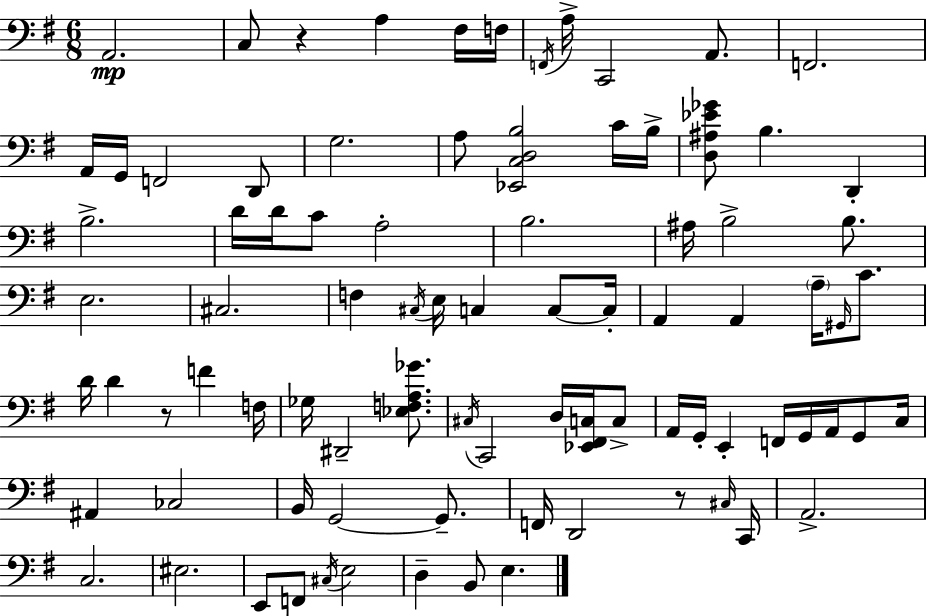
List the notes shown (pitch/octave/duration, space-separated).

A2/h. C3/e R/q A3/q F#3/s F3/s {F2/s} A3/s C2/h A2/e. F2/h. A2/s G2/s F2/h D2/e G3/h. A3/e [Eb2,C3,D3,B3]/h C4/s B3/s [D3,A#3,Eb4,Gb4]/e B3/q. D2/q B3/h. D4/s D4/s C4/e A3/h B3/h. A#3/s B3/h B3/e. E3/h. C#3/h. F3/q {C#3/s} E3/s C3/q C3/e C3/s A2/q A2/q A3/s {G#2/s} C4/e. D4/s D4/q R/e F4/q F3/s Gb3/s D#2/h [Eb3,F3,A3,Gb4]/e. {C#3/s} C2/h D3/s [Eb2,F#2,C3]/s C3/e A2/s G2/s E2/q F2/s G2/s A2/s G2/e C3/s A#2/q Cb3/h B2/s G2/h G2/e. F2/s D2/h R/e {C#3/s} C2/s A2/h. C3/h. E#3/h. E2/e F2/e {C#3/s} E3/h D3/q B2/e E3/q.